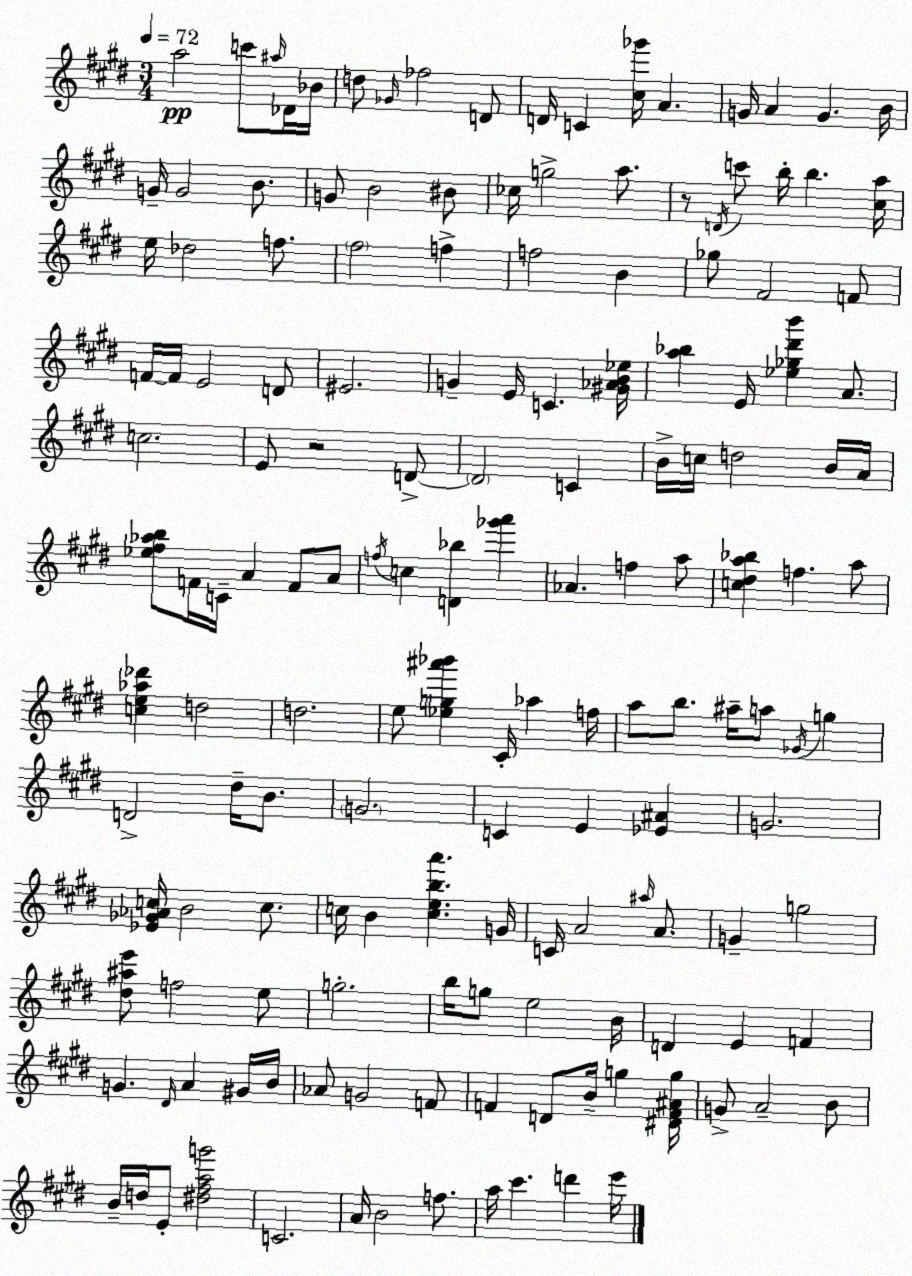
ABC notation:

X:1
T:
M:3/4
L:1/8
Q:1/4=72
K:E
!pp!a4 =c' {^a/2} _D/2 _B/2 | =d {_G/2} _f4 =D | =D/2 =C2 [^c_g']/2 A3 | =G/2 A2 =G3 B/2 |
!tenuto!=G/2 =G4 B3/2 | =G B4 ^B | _c/2 !accent!=g4 a3/2 | z {/=D/2} =c' .b/2 b3 [^ca]/2 |
e/2 _d4 =f3/2 | f4 !accent!=f2 | =f4 B2 | _g F4 =F |
=F/2- =F/2 E4 =D | ^E6 | !tenuto!=G2 E/2 =C3 [^G_AB_e]/2 | [a_b]2 E/2 [_e_gd'=b']2 A3/2 |
=c6 | E z4 !accent!=D- | =D4 =C2 | !accent!B/2 =c/2 =d4 B/2 A/2 |
[_ef_ab] =F/2 !tenuto!=C/2 =A2 =F =A | {/=f/2} =c2 [=D_b]2 [_g'a']2 | _A3 =f2 =a | [=cda_b]2 =f3 a |
[=ce_a_d']2 =d4 | =d6 | e [_e=g^a'_b']2 .C/2 _a2 =f/2 | a b3/2 !tenuto!^a/2 =a {/_G/2} =g2 |
!accent!=D4 !tenuto!^d/2 B3/2 | =G6 | =C2 E2 [_E^A]2 | =G6 |
[_E_G_A=c]/2 B4 =c3/2 | =c/2 B2 [=ceba']3 =G/2 | =C/2 A4 {^a/2} =A3/2 | !tenuto!=G2 =g4 |
[d^ae'] =f4 e | .=g6 | b/2 =g e4 B/2 | =D2 E2 =F2 |
=G3 {D/2} A2 ^G/2 B/2 | _A =G4 =F | =F2 =D !tenuto!B/2 =g2 [^D=F^A=g]/2 | !accent!=G !tenuto!A4 B |
!tenuto!B/2 =d/2 .E [^dfa=g']4 | =C6 | A/2 B4 =f3/2 | a/2 c'3 =d'2 e'/2 |]